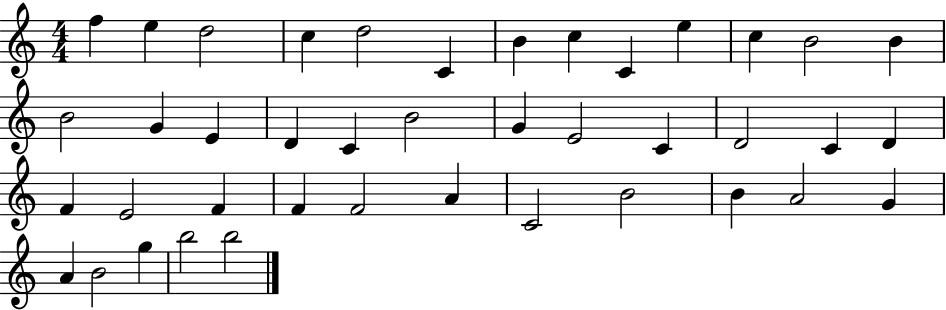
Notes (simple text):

F5/q E5/q D5/h C5/q D5/h C4/q B4/q C5/q C4/q E5/q C5/q B4/h B4/q B4/h G4/q E4/q D4/q C4/q B4/h G4/q E4/h C4/q D4/h C4/q D4/q F4/q E4/h F4/q F4/q F4/h A4/q C4/h B4/h B4/q A4/h G4/q A4/q B4/h G5/q B5/h B5/h